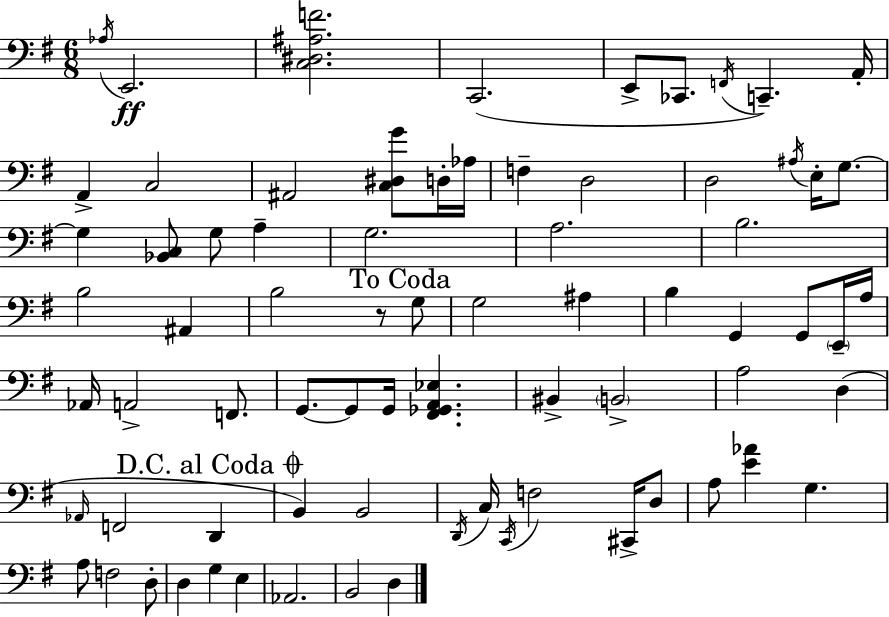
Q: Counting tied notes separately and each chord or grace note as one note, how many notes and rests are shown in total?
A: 74